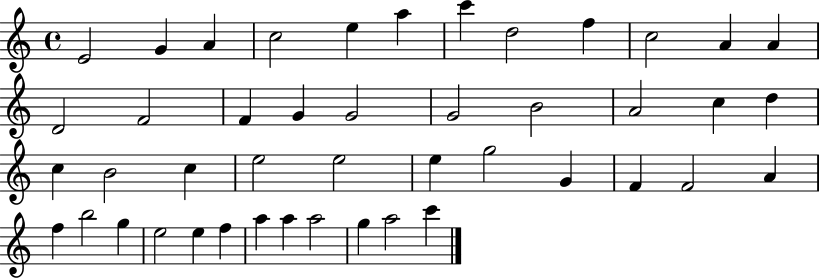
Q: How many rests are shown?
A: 0